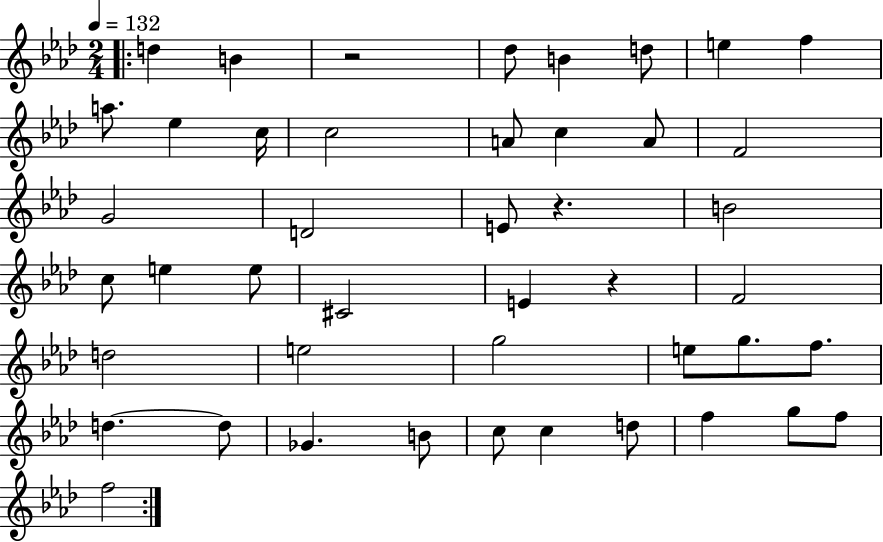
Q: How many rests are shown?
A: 3